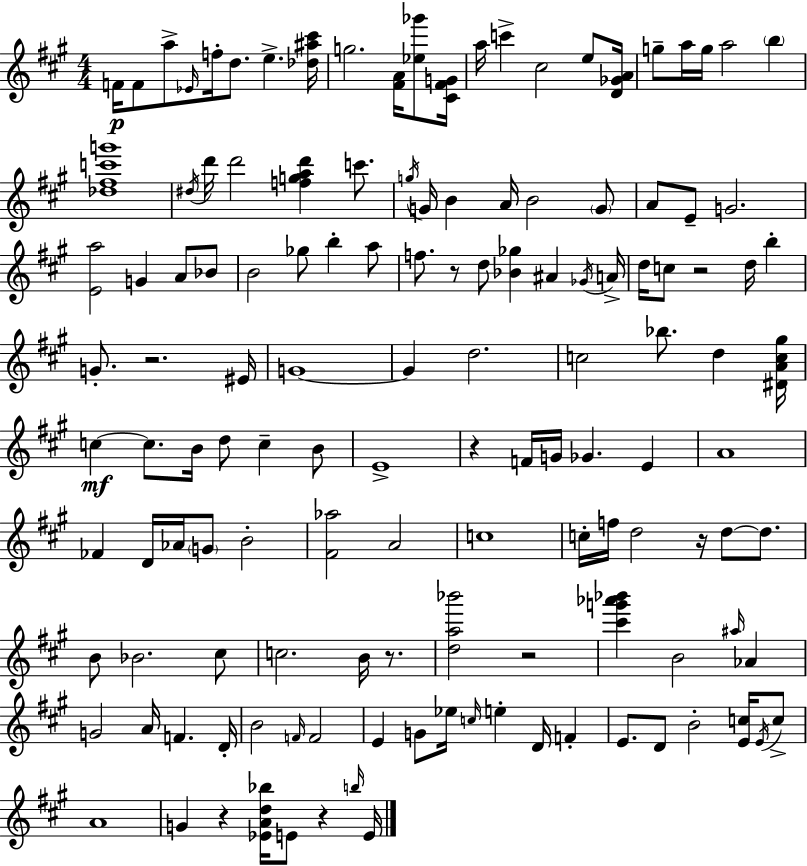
F4/s F4/e A5/e {Eb4/s} F5/s D5/e. E5/q. [Db5,A#5,C#6]/s G5/h. [F#4,A4]/s [Eb5,Gb6]/e [C#4,F#4,G4]/s A5/s C6/q C#5/h E5/e [D4,Gb4,A4]/s G5/e A5/s G5/s A5/h B5/q [Db5,F#5,C6,G6]/w {D#5/s} D6/s D6/h [F5,G5,A5,D6]/q C6/e. {G5/s} G4/s B4/q A4/s B4/h G4/e A4/e E4/e G4/h. [E4,A5]/h G4/q A4/e Bb4/e B4/h Gb5/e B5/q A5/e F5/e. R/e D5/e [Bb4,Gb5]/q A#4/q {Gb4/s} A4/s D5/s C5/e R/h D5/s B5/q G4/e. R/h. E#4/s G4/w G4/q D5/h. C5/h Bb5/e. D5/q [D#4,A4,C5,G#5]/s C5/q C5/e. B4/s D5/e C5/q B4/e E4/w R/q F4/s G4/s Gb4/q. E4/q A4/w Fb4/q D4/s Ab4/s G4/e B4/h [F#4,Ab5]/h A4/h C5/w C5/s F5/s D5/h R/s D5/e D5/e. B4/e Bb4/h. C#5/e C5/h. B4/s R/e. [D5,A5,Bb6]/h R/h [C#6,G6,Ab6,Bb6]/q B4/h {A#5/s} Ab4/q G4/h A4/s F4/q. D4/s B4/h {F4/s} F4/h E4/q G4/e Eb5/s {C5/s} E5/q D4/s F4/q E4/e. D4/e B4/h [E4,C5]/s {E4/s} C5/e A4/w G4/q R/q [Eb4,A4,D5,Bb5]/s E4/e R/q {B5/s} E4/s